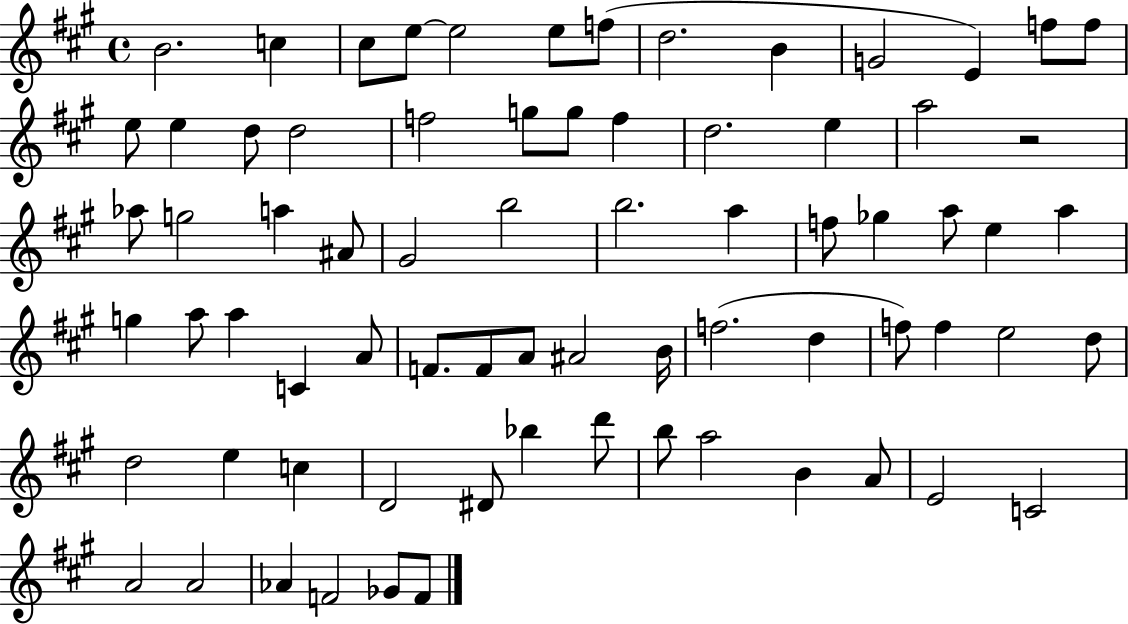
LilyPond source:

{
  \clef treble
  \time 4/4
  \defaultTimeSignature
  \key a \major
  b'2. c''4 | cis''8 e''8~ e''2 e''8 f''8( | d''2. b'4 | g'2 e'4) f''8 f''8 | \break e''8 e''4 d''8 d''2 | f''2 g''8 g''8 f''4 | d''2. e''4 | a''2 r2 | \break aes''8 g''2 a''4 ais'8 | gis'2 b''2 | b''2. a''4 | f''8 ges''4 a''8 e''4 a''4 | \break g''4 a''8 a''4 c'4 a'8 | f'8. f'8 a'8 ais'2 b'16 | f''2.( d''4 | f''8) f''4 e''2 d''8 | \break d''2 e''4 c''4 | d'2 dis'8 bes''4 d'''8 | b''8 a''2 b'4 a'8 | e'2 c'2 | \break a'2 a'2 | aes'4 f'2 ges'8 f'8 | \bar "|."
}